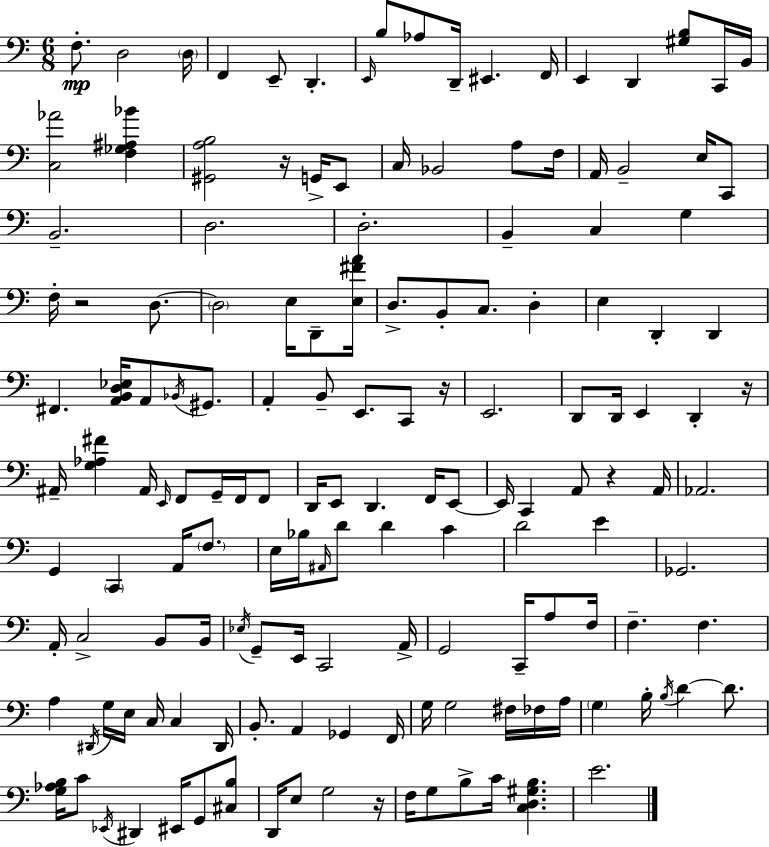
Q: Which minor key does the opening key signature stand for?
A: A minor